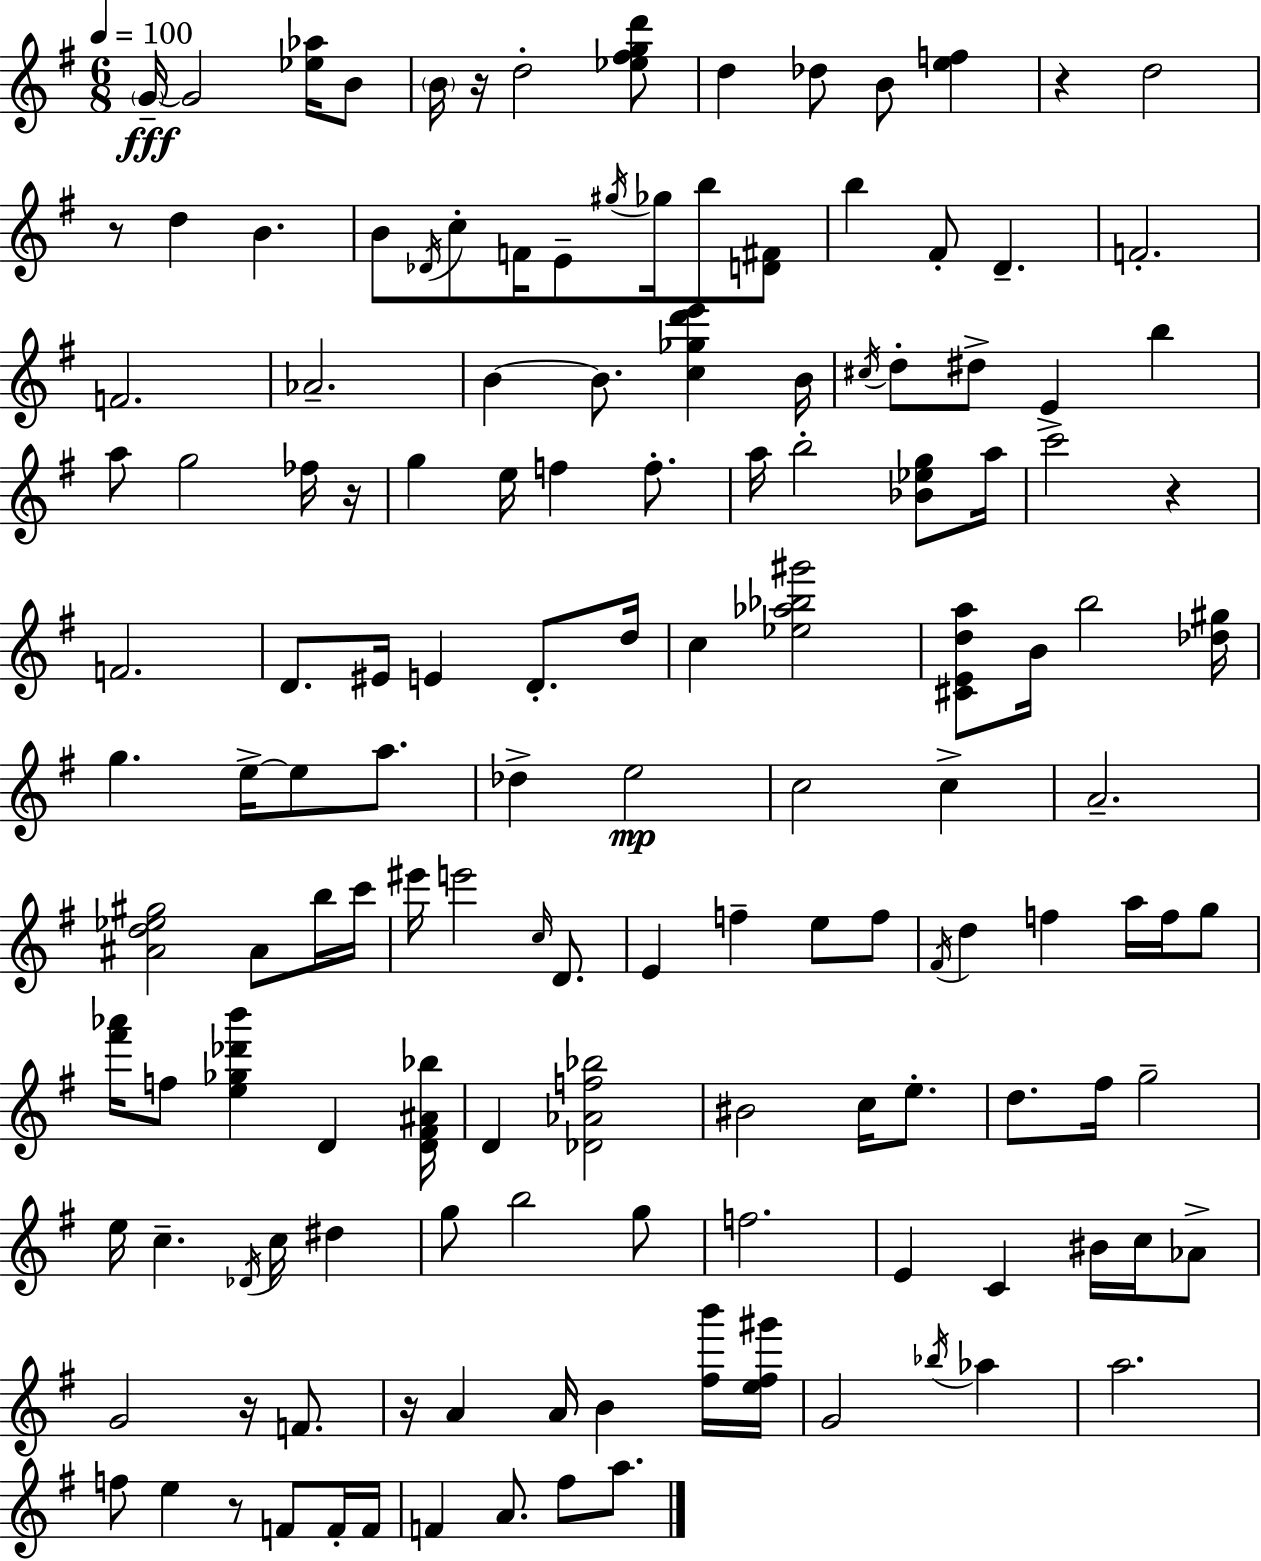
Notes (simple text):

G4/s G4/h [Eb5,Ab5]/s B4/e B4/s R/s D5/h [Eb5,F#5,G5,D6]/e D5/q Db5/e B4/e [E5,F5]/q R/q D5/h R/e D5/q B4/q. B4/e {Db4/s} C5/e F4/s E4/e {G#5/s} Gb5/s B5/e [D4,F#4]/e B5/q F#4/e D4/q. F4/h. F4/h. Ab4/h. B4/q B4/e. [C5,Gb5,D6,E6]/q B4/s {C#5/s} D5/e D#5/e E4/q B5/q A5/e G5/h Fb5/s R/s G5/q E5/s F5/q F5/e. A5/s B5/h [Bb4,Eb5,G5]/e A5/s C6/h R/q F4/h. D4/e. E#4/s E4/q D4/e. D5/s C5/q [Eb5,Ab5,Bb5,G#6]/h [C#4,E4,D5,A5]/e B4/s B5/h [Db5,G#5]/s G5/q. E5/s E5/e A5/e. Db5/q E5/h C5/h C5/q A4/h. [A#4,D5,Eb5,G#5]/h A#4/e B5/s C6/s E#6/s E6/h {C5/s} D4/e. E4/q F5/q E5/e F5/e {F#4/s} D5/q F5/q A5/s F5/s G5/e [F#6,Ab6]/s F5/e [E5,Gb5,Db6,B6]/q D4/q [D4,F#4,A#4,Bb5]/s D4/q [Db4,Ab4,F5,Bb5]/h B#4/h C5/s E5/e. D5/e. F#5/s G5/h E5/s C5/q. {Db4/s} C5/s D#5/q G5/e B5/h G5/e F5/h. E4/q C4/q B#4/s C5/s Ab4/e G4/h R/s F4/e. R/s A4/q A4/s B4/q [F#5,B6]/s [E5,F#5,G#6]/s G4/h {Bb5/s} Ab5/q A5/h. F5/e E5/q R/e F4/e F4/s F4/s F4/q A4/e. F#5/e A5/e.